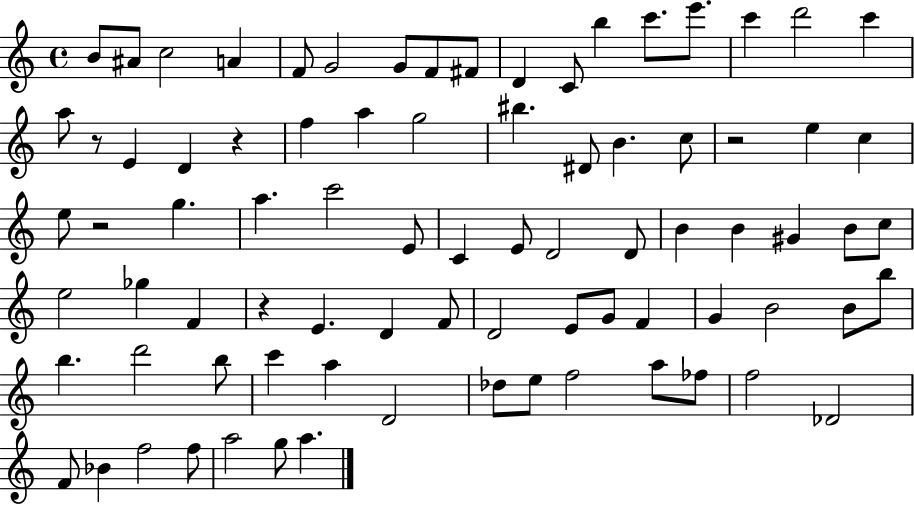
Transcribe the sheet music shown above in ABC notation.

X:1
T:
M:C
L:1/8
K:C
B ^A c4 =A2 | F G4 G F ^F | D2 C b2 c'3/2 e'3/2 | c'2 d'4 c'2 |
a z E2 D2 z2 | f2 a2 g4 | ^b3 ^D =B3 c | z4 e2 c2 |
e z4 g3 | a3 c'4 E | C2 E D4 D | B2 B2 ^G2 B c |
e4 _g2 F2 | z2 E3 D2 F | D4 E G F2 | G2 B4 B b |
b3 d'4 b | c'2 a2 D4 | _d e f4 a _f | f4 _D4 |
F _B2 f4 f | a4 g a3 |]